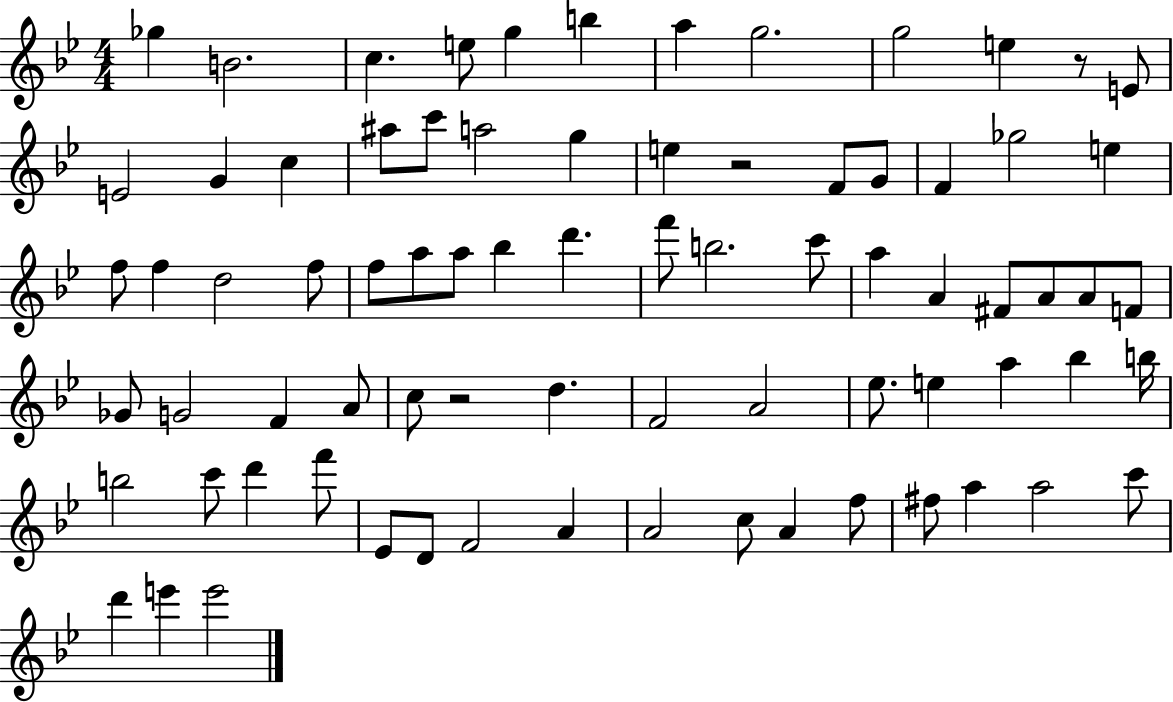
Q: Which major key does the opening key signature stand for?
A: Bb major